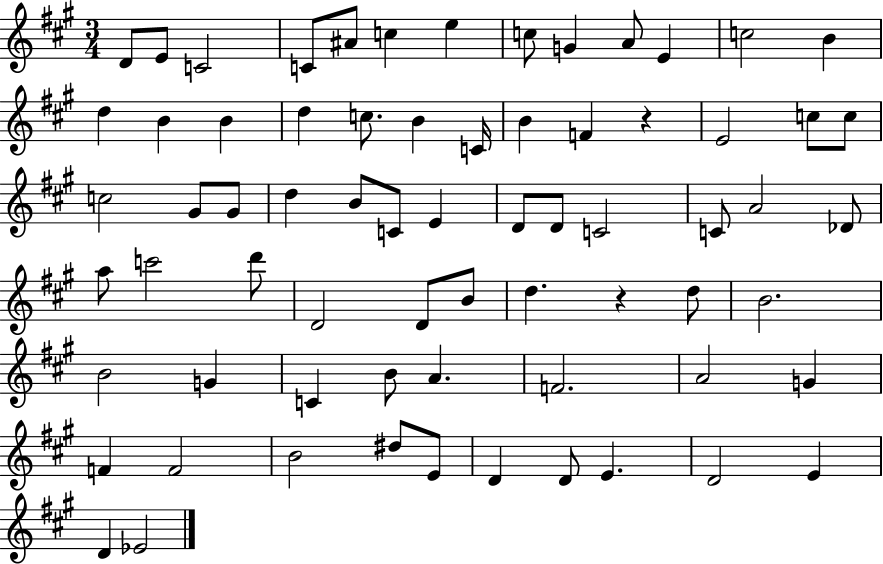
{
  \clef treble
  \numericTimeSignature
  \time 3/4
  \key a \major
  d'8 e'8 c'2 | c'8 ais'8 c''4 e''4 | c''8 g'4 a'8 e'4 | c''2 b'4 | \break d''4 b'4 b'4 | d''4 c''8. b'4 c'16 | b'4 f'4 r4 | e'2 c''8 c''8 | \break c''2 gis'8 gis'8 | d''4 b'8 c'8 e'4 | d'8 d'8 c'2 | c'8 a'2 des'8 | \break a''8 c'''2 d'''8 | d'2 d'8 b'8 | d''4. r4 d''8 | b'2. | \break b'2 g'4 | c'4 b'8 a'4. | f'2. | a'2 g'4 | \break f'4 f'2 | b'2 dis''8 e'8 | d'4 d'8 e'4. | d'2 e'4 | \break d'4 ees'2 | \bar "|."
}